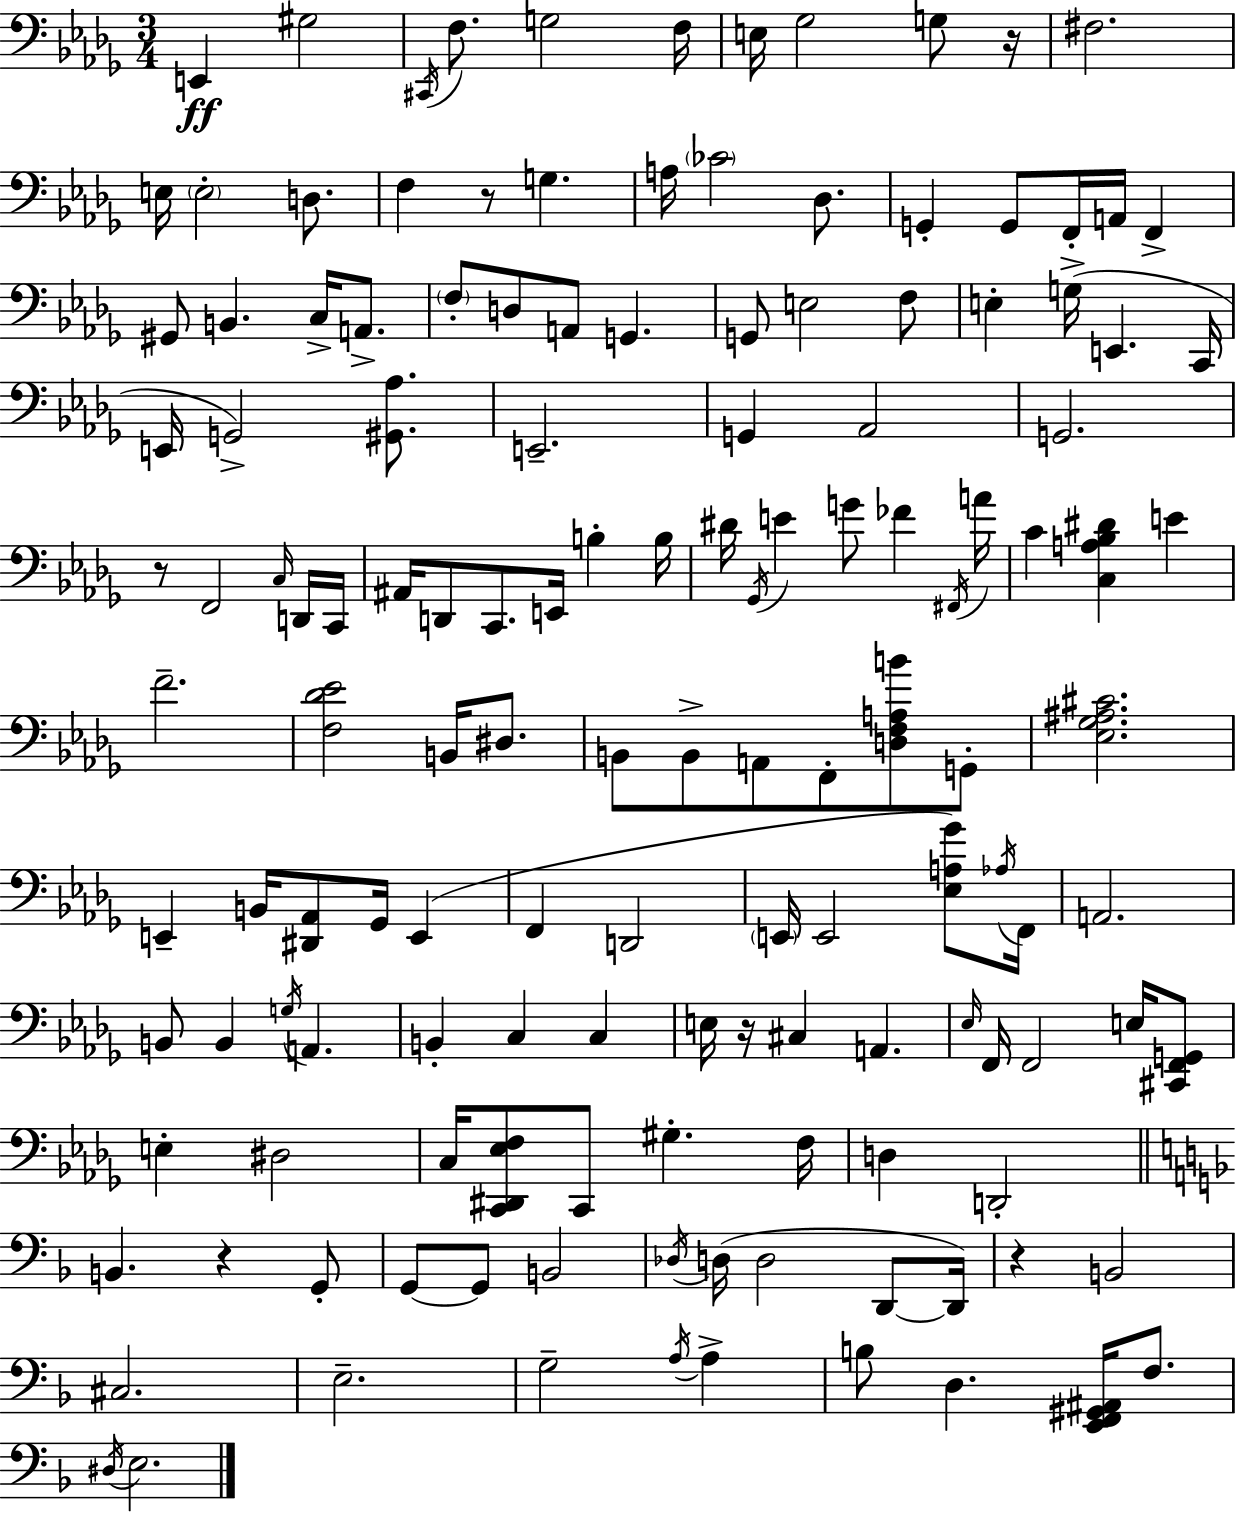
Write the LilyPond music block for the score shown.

{
  \clef bass
  \numericTimeSignature
  \time 3/4
  \key bes \minor
  e,4\ff gis2 | \acciaccatura { cis,16 } f8. g2 f16 | e16 ges2 g8 r16 | fis2. | \break e16 \parenthesize e2-. d8. | f4 r8 g4. | a16 \parenthesize ces'2 des8. | g,4-. g,8 f,16-. a,16 f,4-> | \break gis,8 b,4. c16-> a,8.-> | \parenthesize f8-. d8 a,8 g,4. | g,8 e2 f8 | e4-. g16->( e,4. c,16 | \break e,16 g,2->) <gis, aes>8. | e,2.-- | g,4 aes,2 | g,2. | \break r8 f,2 \grace { c16 } d,16 c,16 | ais,16 d,8 c,8. e,16 b4-. b16 | dis'16 \acciaccatura { ges,16 } e'4 g'8 fes'4 \acciaccatura { fis,16 } a'16 | c'4 <c a bes dis'>4 e'4 | \break f'2.-- | <f des' ees'>2 b,16 dis8. | b,8 b,8-> a,8 f,8-. <d f a b'>8 g,8-. | <ees ges ais cis'>2. | \break e,4-- b,16 <dis, aes,>8 ges,16 e,4( | f,4 d,2 | \parenthesize e,16 e,2 <ees a ges'>8) \acciaccatura { aes16 } f,16 | a,2. | \break b,8 b,4 \acciaccatura { g16 } a,4. | b,4-. c4 c4 | e16 r16 cis4 a,4. | \grace { ees16 } f,16 f,2 e16 <cis, f, g,>8 | \break e4-. dis2 | c16 <c, dis, ees f>8 c,8 gis4.-. f16 | d4 d,2-. | \bar "||" \break \key f \major b,4. r4 g,8-. | g,8~ g,8 b,2 | \acciaccatura { des16 }( d16 d2 d,8~ d,16) | r4 b,2 | \break cis2. | e2.-- | g2-- \acciaccatura { a16 } a4-> | b8 d4. <e, f, gis, ais,>16 f8. | \break \acciaccatura { dis16 } e2. | \bar "|."
}